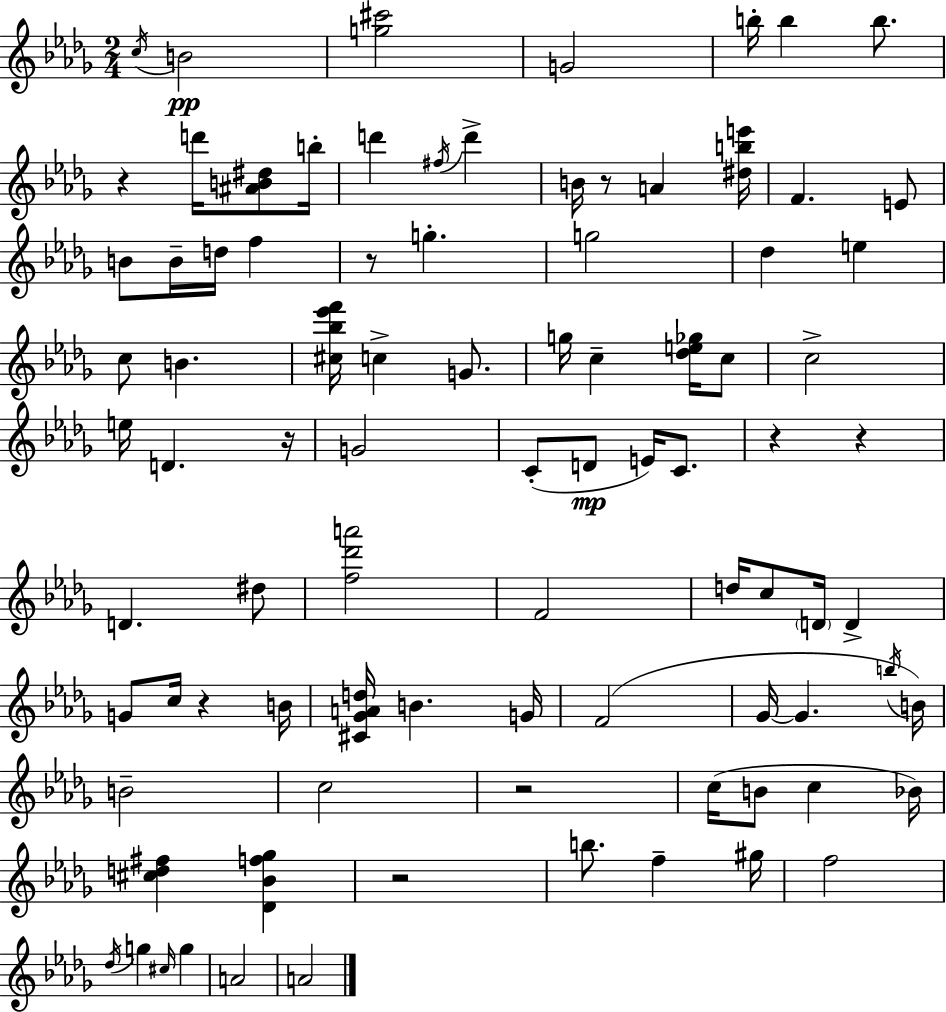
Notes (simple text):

{C5/s} B4/h [G5,C#6]/h G4/h B5/s B5/q B5/e. R/q D6/s [A#4,B4,D#5]/e B5/s D6/q {F#5/s} D6/q B4/s R/e A4/q [D#5,B5,E6]/s F4/q. E4/e B4/e B4/s D5/s F5/q R/e G5/q. G5/h Db5/q E5/q C5/e B4/q. [C#5,Bb5,Eb6,F6]/s C5/q G4/e. G5/s C5/q [Db5,E5,Gb5]/s C5/e C5/h E5/s D4/q. R/s G4/h C4/e D4/e E4/s C4/e. R/q R/q D4/q. D#5/e [F5,Db6,A6]/h F4/h D5/s C5/e D4/s D4/q G4/e C5/s R/q B4/s [C#4,Gb4,A4,D5]/s B4/q. G4/s F4/h Gb4/s Gb4/q. {B5/s} B4/s B4/h C5/h R/h C5/s B4/e C5/q Bb4/s [C#5,D5,F#5]/q [Db4,Bb4,F5,Gb5]/q R/h B5/e. F5/q G#5/s F5/h {Db5/s} G5/q {C#5/s} G5/q A4/h A4/h